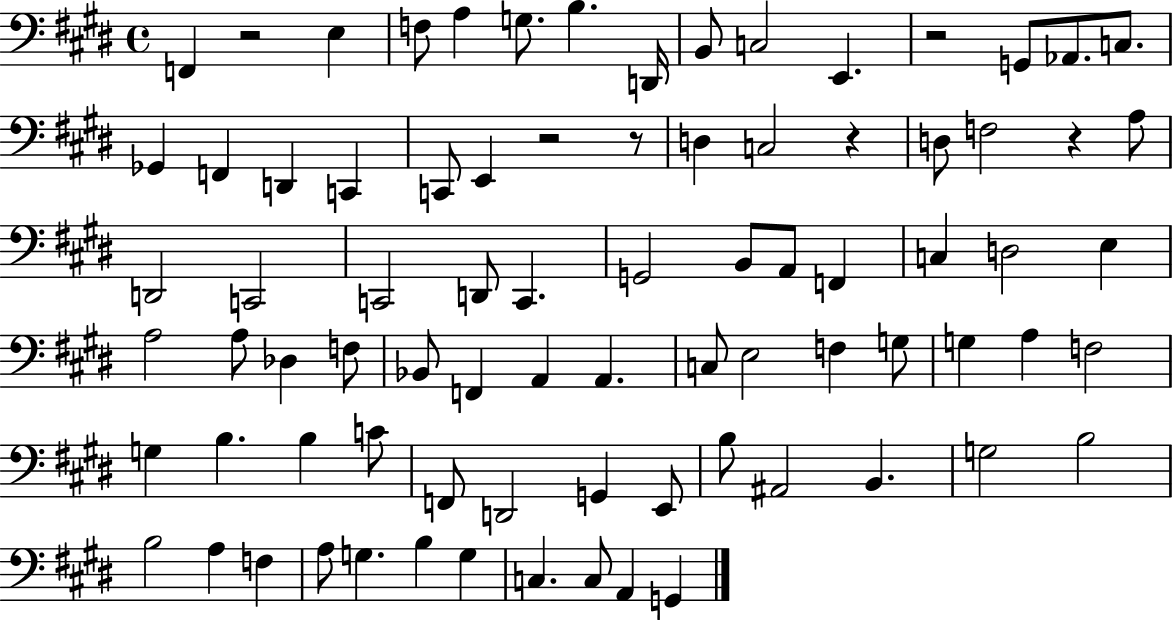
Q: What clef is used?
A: bass